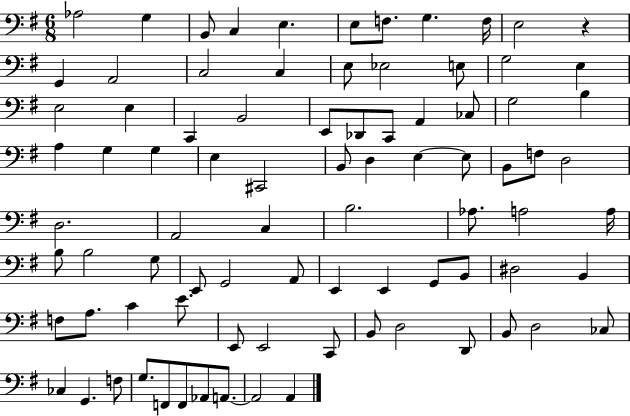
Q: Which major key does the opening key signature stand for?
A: G major